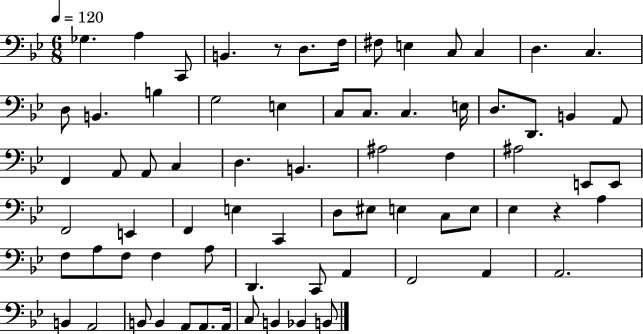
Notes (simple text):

Gb3/q. A3/q C2/e B2/q. R/e D3/e. F3/s F#3/e E3/q C3/e C3/q D3/q. C3/q. D3/e B2/q. B3/q G3/h E3/q C3/e C3/e. C3/q. E3/s D3/e. D2/e. B2/q A2/e F2/q A2/e A2/e C3/q D3/q. B2/q. A#3/h F3/q A#3/h E2/e E2/e F2/h E2/q F2/q E3/q C2/q D3/e E#3/e E3/q C3/e E3/e Eb3/q R/q A3/q F3/e A3/e F3/e F3/q A3/e D2/q. C2/e A2/q F2/h A2/q A2/h. B2/q A2/h B2/e B2/q A2/e A2/e. A2/s C3/e B2/q Bb2/q B2/e